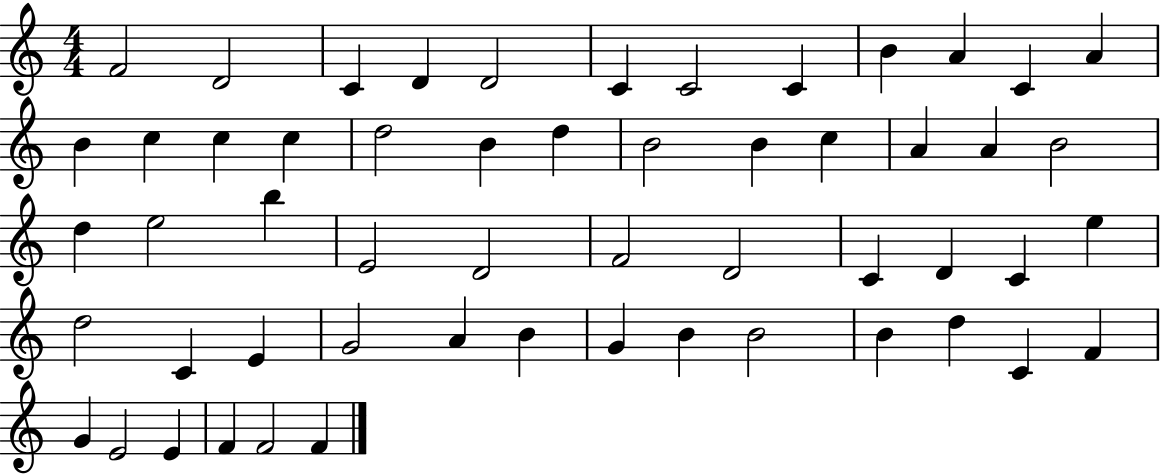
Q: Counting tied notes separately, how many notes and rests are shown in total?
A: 55